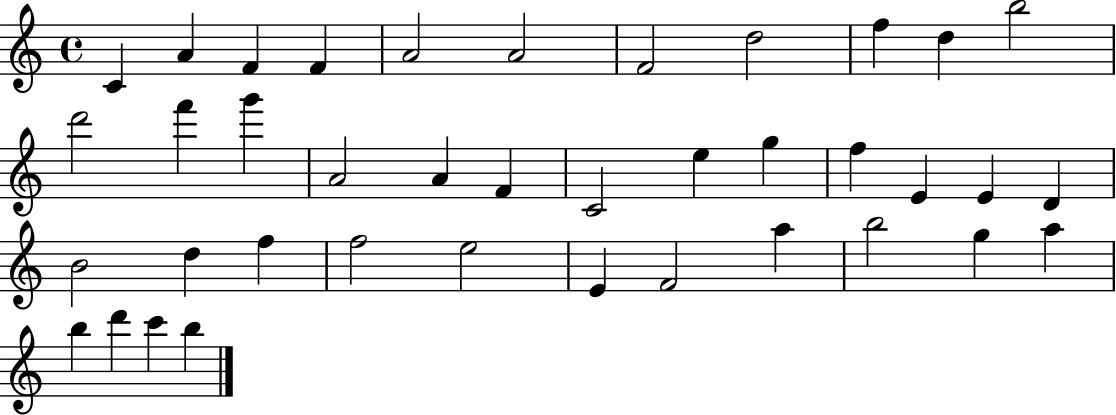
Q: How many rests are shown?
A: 0